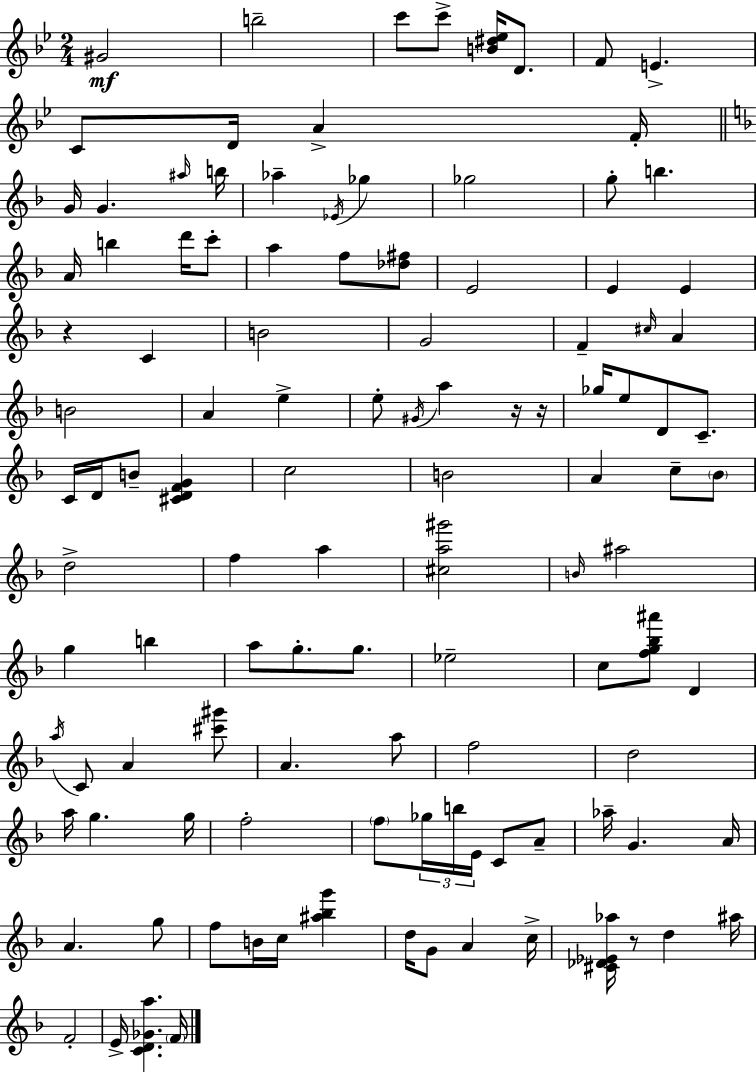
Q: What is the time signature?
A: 2/4